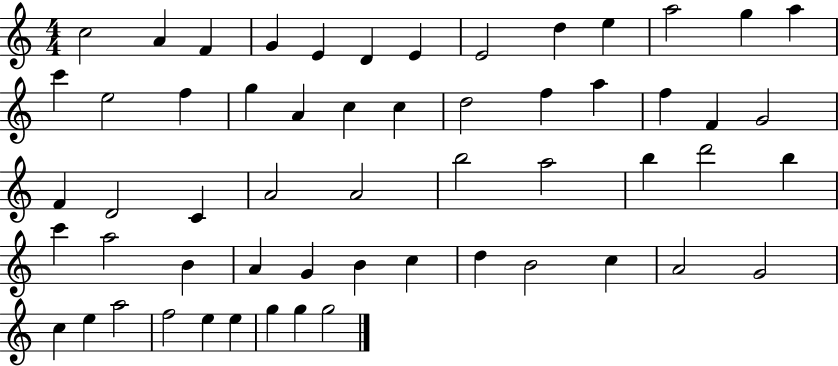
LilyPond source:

{
  \clef treble
  \numericTimeSignature
  \time 4/4
  \key c \major
  c''2 a'4 f'4 | g'4 e'4 d'4 e'4 | e'2 d''4 e''4 | a''2 g''4 a''4 | \break c'''4 e''2 f''4 | g''4 a'4 c''4 c''4 | d''2 f''4 a''4 | f''4 f'4 g'2 | \break f'4 d'2 c'4 | a'2 a'2 | b''2 a''2 | b''4 d'''2 b''4 | \break c'''4 a''2 b'4 | a'4 g'4 b'4 c''4 | d''4 b'2 c''4 | a'2 g'2 | \break c''4 e''4 a''2 | f''2 e''4 e''4 | g''4 g''4 g''2 | \bar "|."
}